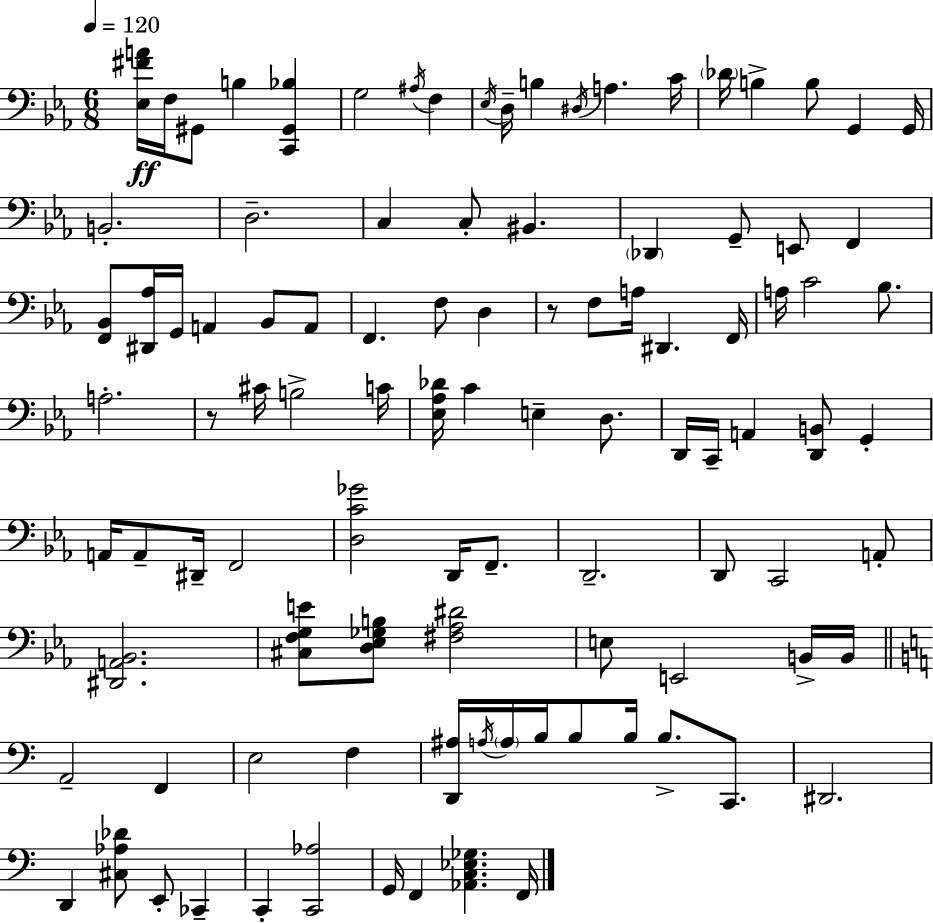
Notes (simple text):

[Eb3,F#4,A4]/s F3/s G#2/e B3/q [C2,G#2,Bb3]/q G3/h {A#3/s} F3/q {Eb3/s} D3/s B3/q {D#3/s} A3/q. C4/s Db4/s B3/q B3/e G2/q G2/s B2/h. D3/h. C3/q C3/e B#2/q. Db2/q G2/e E2/e F2/q [F2,Bb2]/e [D#2,Ab3]/s G2/s A2/q Bb2/e A2/e F2/q. F3/e D3/q R/e F3/e A3/s D#2/q. F2/s A3/s C4/h Bb3/e. A3/h. R/e C#4/s B3/h C4/s [Eb3,Ab3,Db4]/s C4/q E3/q D3/e. D2/s C2/s A2/q [D2,B2]/e G2/q A2/s A2/e D#2/s F2/h [D3,C4,Gb4]/h D2/s F2/e. D2/h. D2/e C2/h A2/e [D#2,A2,Bb2]/h. [C#3,F3,G3,E4]/e [D3,Eb3,Gb3,B3]/e [F#3,Ab3,D#4]/h E3/e E2/h B2/s B2/s A2/h F2/q E3/h F3/q [D2,A#3]/s {A3/s} A3/s B3/s B3/e B3/s B3/e. C2/e. D#2/h. D2/q [C#3,Ab3,Db4]/e E2/e Cb2/q C2/q [C2,Ab3]/h G2/s F2/q [Ab2,C3,Eb3,Gb3]/q. F2/s